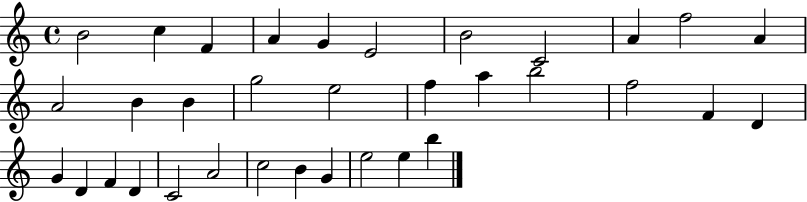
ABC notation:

X:1
T:
M:C
L:1/8
K:C
B4 c2 F2 | A2 G2 E4 | B4 C4 | A2 f4 A2 |
A4 B2 B2 | g4 e4 | f2 a2 b4 | f4 F2 D2 |
G2 D2 F2 D2 | C4 A4 | c4 B2 G2 | e4 e2 b2 |]